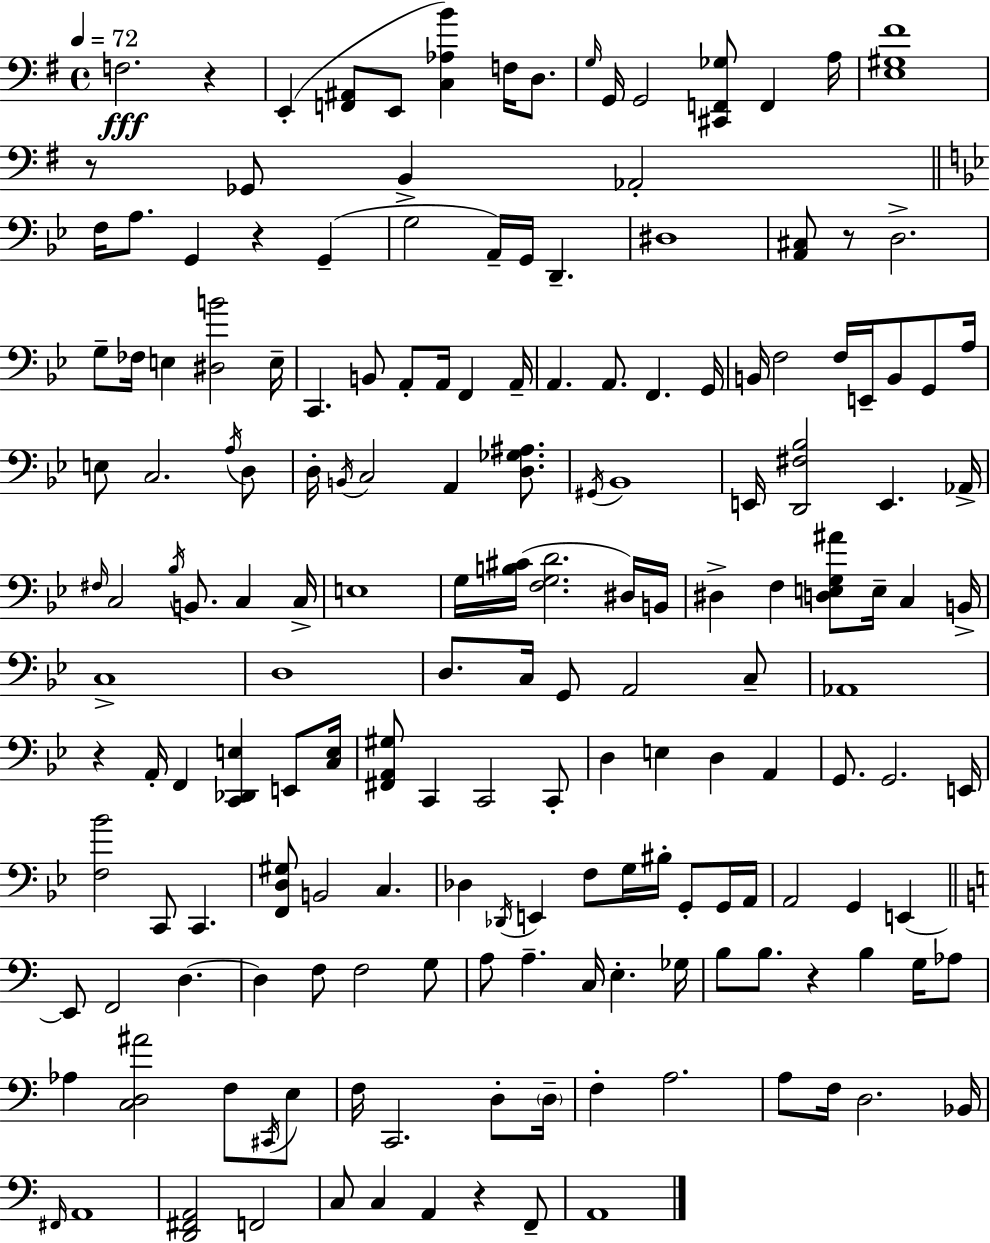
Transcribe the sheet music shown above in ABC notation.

X:1
T:
M:C
L:1/8
Q:1/4=72
K:Em clef=bass
!fff!=F,6 z2 | (.E,,2 [=F,,^A,,] E,, [C,_A,B]2) =F,/2 D,3/2 | {G,/2} G,,/2 G,,4 [^C,,=F,,_G,] =F,,2 A,/2 | [E,^G,F]8 |
z _G,, !accent!B,,2 ._A,,4 ||
K:Bb clef=bass
F,/2 A,3/2 G,,2 z2 (!tenuto!G,,2 | G,4 !tenuto!A,,/2) G,,/2 !tenuto!D,,3 | ^D,8 | [A,,^C,] z !accent!D,6 |
!tenuto!G, _F,/2 =E,2 [^D,=B]4 !tenuto!=E,/2 | C,,3 =B,, .A,, A,,/2 F,,2 !tenuto!A,,/2 | A,,3 A,,3/2 F,,3 G,,/2 | =B,,/2 F,4 F,/2 !tenuto!=E,,/2 =B,, G,, A,/2 |
=E, C,6 {/A,/2} D, | .D,/2 {/=B,,/2} C,4 A,,2 [D,_G,^A,]3/2 | {/^G,,/2} B,,8 | =E,,/2 [D,,^F,B,]4 =E,,3 !accent!_A,,/2 |
{^F,/2} C,4 {/B,/2} =B,,3/2 C,2 !accent!C,/2 | =E,8 | G,/2 ([=B,^C]/2 [F,G,D]6 ^D,/2) =B,,/2 | !accent!^D,2 F,2 [=D,=E,G,^A] !tenuto!=E,/2 C,2 !accent!=B,,/2 |
!accent!C,8 | D,8 | D,3/2 C,/2 G,, A,,4 !tenuto!C, | _A,,8 |
z2 .A,,/2 F,,2 [C,,_D,,=E,]2 =E,, [C,=E,]/2 | [^F,,A,,^G,] C,,2 C,,4 .C,, | D,2 =E,2 D,2 A,,2 | G,,3/2 G,,6 =E,,/2 |
[F,B]4 C,, C,,3 | [F,,D,^G,] =B,,4 C,3 | _D,2 {/_D,,/2} =E,,2 F, G,/2 .^B,/2 .G,, G,,/2 A,,/2 | A,,4 G,,2 =E,,2- ||
K:Am clef=bass
E,, F,,4 D,3- | D,2 F, F,4 G, | A, !tenuto!A,3 C,/2 .E,3 _G,/2 | B, B,3/2 z2 B,2 G,/2 _A, |
_A,2 [C,D,^A]4 F, {/^C,,/2} E, | F,/2 C,,6 .D, !tenuto!D,/2 | .F,2 A,6 | A, F,/2 D,6 _B,,/2 |
{^F,,/2} A,,8 | [D,,^F,,A,,]4 =F,,4 | C, C,2 A,,2 z2 !tenuto!F,, | A,,8 |]